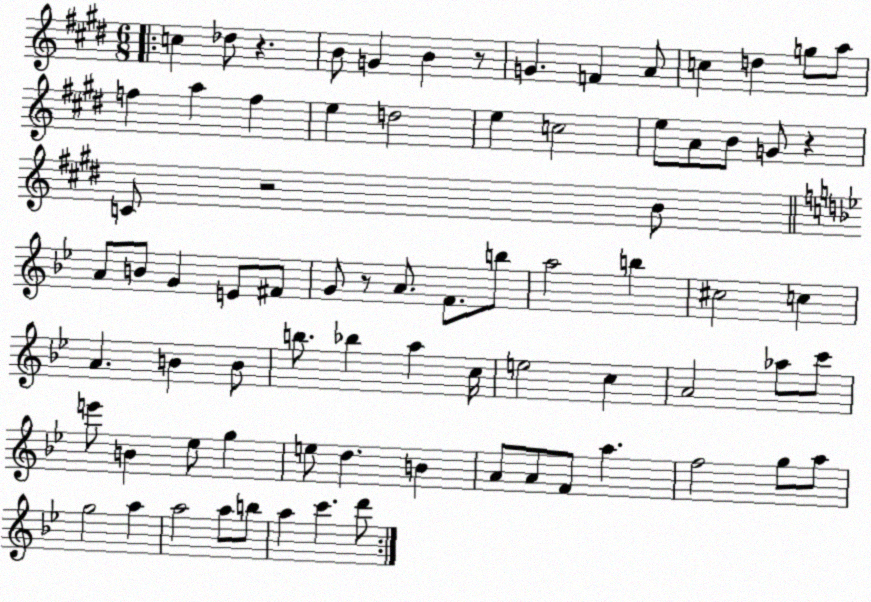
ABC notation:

X:1
T:
M:6/8
L:1/8
K:E
|: =c2 _d z3 | B =G2 B2 z | =G3 =F2 A | =c2 =d2 =g a |
=f2 a2 =f2 | e2 =d4 | e2 =c4 | e A B =G z2 |
=C z4 B ||
K:Bb
A =B G2 =E ^F | G z A3/2 F3/2 =b | a4 =b2 | ^c4 =c2 |
A3 =B2 =B | =b3/2 _b2 a2 c/2 | =e4 c2 | A4 _a c' |
=e' =B2 _e g2 | =e d3 =B2 | A A F a3 | f4 g a |
g4 a2 | a4 a =b | a2 c'3 d' :|